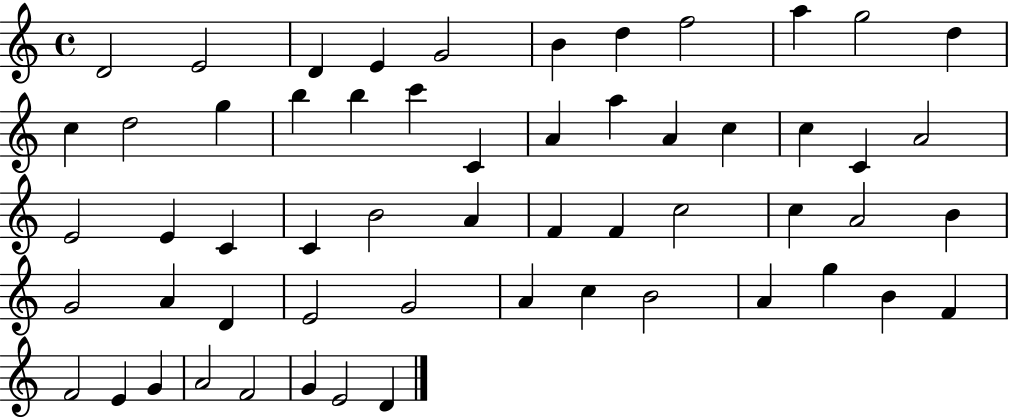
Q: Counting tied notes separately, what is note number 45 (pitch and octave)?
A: B4